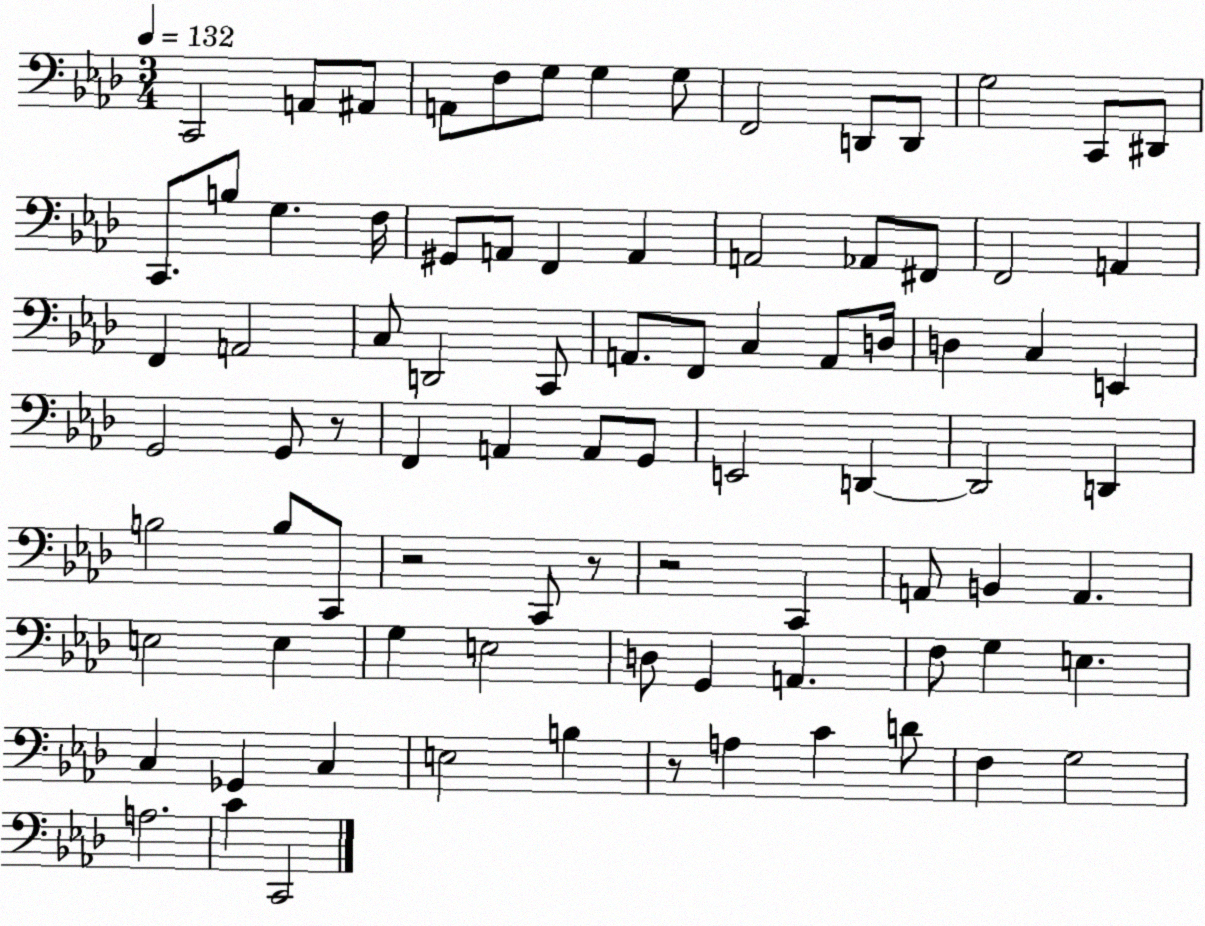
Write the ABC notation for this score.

X:1
T:
M:3/4
L:1/8
Q:1/4=132
K:Ab clef=bass
C,,4 =A,, ^A,, | =A,, F, G, G,2 G, | F,,4 =D,, =D,, | G,4 C,, ^D,, |
C,,3/2 =B, G,3 F,/2 | ^G,, =A,, F,,2 =A,,2 | =A,,4 _A,, ^F,, | F,,4 =A,,2 |
F,,2 =A,,4 | C, =D,,4 C,, | =A,,3/2 F,, C,2 =A,, =D,/2 | =D,2 C,2 =E,,2 |
G,,4 G,, z | F,,2 =A,,2 =A,, G,, | =E,,4 =D,,2- | =D,,4 =D,,2 |
=B,4 =B, C,, | z4 C,, z | z4 C,,2 | =A,, =B,,2 =A,,3 |
=E,4 =E,2 | G,2 =E,4 | =D, G,,2 =A,,3 | F, G,2 =E,3 |
C,2 _G,,2 C,2 | =E,4 =B,2 | z =A,2 C2 =D | F,2 G,4 |
=A,6 | C2 C,,4 |]